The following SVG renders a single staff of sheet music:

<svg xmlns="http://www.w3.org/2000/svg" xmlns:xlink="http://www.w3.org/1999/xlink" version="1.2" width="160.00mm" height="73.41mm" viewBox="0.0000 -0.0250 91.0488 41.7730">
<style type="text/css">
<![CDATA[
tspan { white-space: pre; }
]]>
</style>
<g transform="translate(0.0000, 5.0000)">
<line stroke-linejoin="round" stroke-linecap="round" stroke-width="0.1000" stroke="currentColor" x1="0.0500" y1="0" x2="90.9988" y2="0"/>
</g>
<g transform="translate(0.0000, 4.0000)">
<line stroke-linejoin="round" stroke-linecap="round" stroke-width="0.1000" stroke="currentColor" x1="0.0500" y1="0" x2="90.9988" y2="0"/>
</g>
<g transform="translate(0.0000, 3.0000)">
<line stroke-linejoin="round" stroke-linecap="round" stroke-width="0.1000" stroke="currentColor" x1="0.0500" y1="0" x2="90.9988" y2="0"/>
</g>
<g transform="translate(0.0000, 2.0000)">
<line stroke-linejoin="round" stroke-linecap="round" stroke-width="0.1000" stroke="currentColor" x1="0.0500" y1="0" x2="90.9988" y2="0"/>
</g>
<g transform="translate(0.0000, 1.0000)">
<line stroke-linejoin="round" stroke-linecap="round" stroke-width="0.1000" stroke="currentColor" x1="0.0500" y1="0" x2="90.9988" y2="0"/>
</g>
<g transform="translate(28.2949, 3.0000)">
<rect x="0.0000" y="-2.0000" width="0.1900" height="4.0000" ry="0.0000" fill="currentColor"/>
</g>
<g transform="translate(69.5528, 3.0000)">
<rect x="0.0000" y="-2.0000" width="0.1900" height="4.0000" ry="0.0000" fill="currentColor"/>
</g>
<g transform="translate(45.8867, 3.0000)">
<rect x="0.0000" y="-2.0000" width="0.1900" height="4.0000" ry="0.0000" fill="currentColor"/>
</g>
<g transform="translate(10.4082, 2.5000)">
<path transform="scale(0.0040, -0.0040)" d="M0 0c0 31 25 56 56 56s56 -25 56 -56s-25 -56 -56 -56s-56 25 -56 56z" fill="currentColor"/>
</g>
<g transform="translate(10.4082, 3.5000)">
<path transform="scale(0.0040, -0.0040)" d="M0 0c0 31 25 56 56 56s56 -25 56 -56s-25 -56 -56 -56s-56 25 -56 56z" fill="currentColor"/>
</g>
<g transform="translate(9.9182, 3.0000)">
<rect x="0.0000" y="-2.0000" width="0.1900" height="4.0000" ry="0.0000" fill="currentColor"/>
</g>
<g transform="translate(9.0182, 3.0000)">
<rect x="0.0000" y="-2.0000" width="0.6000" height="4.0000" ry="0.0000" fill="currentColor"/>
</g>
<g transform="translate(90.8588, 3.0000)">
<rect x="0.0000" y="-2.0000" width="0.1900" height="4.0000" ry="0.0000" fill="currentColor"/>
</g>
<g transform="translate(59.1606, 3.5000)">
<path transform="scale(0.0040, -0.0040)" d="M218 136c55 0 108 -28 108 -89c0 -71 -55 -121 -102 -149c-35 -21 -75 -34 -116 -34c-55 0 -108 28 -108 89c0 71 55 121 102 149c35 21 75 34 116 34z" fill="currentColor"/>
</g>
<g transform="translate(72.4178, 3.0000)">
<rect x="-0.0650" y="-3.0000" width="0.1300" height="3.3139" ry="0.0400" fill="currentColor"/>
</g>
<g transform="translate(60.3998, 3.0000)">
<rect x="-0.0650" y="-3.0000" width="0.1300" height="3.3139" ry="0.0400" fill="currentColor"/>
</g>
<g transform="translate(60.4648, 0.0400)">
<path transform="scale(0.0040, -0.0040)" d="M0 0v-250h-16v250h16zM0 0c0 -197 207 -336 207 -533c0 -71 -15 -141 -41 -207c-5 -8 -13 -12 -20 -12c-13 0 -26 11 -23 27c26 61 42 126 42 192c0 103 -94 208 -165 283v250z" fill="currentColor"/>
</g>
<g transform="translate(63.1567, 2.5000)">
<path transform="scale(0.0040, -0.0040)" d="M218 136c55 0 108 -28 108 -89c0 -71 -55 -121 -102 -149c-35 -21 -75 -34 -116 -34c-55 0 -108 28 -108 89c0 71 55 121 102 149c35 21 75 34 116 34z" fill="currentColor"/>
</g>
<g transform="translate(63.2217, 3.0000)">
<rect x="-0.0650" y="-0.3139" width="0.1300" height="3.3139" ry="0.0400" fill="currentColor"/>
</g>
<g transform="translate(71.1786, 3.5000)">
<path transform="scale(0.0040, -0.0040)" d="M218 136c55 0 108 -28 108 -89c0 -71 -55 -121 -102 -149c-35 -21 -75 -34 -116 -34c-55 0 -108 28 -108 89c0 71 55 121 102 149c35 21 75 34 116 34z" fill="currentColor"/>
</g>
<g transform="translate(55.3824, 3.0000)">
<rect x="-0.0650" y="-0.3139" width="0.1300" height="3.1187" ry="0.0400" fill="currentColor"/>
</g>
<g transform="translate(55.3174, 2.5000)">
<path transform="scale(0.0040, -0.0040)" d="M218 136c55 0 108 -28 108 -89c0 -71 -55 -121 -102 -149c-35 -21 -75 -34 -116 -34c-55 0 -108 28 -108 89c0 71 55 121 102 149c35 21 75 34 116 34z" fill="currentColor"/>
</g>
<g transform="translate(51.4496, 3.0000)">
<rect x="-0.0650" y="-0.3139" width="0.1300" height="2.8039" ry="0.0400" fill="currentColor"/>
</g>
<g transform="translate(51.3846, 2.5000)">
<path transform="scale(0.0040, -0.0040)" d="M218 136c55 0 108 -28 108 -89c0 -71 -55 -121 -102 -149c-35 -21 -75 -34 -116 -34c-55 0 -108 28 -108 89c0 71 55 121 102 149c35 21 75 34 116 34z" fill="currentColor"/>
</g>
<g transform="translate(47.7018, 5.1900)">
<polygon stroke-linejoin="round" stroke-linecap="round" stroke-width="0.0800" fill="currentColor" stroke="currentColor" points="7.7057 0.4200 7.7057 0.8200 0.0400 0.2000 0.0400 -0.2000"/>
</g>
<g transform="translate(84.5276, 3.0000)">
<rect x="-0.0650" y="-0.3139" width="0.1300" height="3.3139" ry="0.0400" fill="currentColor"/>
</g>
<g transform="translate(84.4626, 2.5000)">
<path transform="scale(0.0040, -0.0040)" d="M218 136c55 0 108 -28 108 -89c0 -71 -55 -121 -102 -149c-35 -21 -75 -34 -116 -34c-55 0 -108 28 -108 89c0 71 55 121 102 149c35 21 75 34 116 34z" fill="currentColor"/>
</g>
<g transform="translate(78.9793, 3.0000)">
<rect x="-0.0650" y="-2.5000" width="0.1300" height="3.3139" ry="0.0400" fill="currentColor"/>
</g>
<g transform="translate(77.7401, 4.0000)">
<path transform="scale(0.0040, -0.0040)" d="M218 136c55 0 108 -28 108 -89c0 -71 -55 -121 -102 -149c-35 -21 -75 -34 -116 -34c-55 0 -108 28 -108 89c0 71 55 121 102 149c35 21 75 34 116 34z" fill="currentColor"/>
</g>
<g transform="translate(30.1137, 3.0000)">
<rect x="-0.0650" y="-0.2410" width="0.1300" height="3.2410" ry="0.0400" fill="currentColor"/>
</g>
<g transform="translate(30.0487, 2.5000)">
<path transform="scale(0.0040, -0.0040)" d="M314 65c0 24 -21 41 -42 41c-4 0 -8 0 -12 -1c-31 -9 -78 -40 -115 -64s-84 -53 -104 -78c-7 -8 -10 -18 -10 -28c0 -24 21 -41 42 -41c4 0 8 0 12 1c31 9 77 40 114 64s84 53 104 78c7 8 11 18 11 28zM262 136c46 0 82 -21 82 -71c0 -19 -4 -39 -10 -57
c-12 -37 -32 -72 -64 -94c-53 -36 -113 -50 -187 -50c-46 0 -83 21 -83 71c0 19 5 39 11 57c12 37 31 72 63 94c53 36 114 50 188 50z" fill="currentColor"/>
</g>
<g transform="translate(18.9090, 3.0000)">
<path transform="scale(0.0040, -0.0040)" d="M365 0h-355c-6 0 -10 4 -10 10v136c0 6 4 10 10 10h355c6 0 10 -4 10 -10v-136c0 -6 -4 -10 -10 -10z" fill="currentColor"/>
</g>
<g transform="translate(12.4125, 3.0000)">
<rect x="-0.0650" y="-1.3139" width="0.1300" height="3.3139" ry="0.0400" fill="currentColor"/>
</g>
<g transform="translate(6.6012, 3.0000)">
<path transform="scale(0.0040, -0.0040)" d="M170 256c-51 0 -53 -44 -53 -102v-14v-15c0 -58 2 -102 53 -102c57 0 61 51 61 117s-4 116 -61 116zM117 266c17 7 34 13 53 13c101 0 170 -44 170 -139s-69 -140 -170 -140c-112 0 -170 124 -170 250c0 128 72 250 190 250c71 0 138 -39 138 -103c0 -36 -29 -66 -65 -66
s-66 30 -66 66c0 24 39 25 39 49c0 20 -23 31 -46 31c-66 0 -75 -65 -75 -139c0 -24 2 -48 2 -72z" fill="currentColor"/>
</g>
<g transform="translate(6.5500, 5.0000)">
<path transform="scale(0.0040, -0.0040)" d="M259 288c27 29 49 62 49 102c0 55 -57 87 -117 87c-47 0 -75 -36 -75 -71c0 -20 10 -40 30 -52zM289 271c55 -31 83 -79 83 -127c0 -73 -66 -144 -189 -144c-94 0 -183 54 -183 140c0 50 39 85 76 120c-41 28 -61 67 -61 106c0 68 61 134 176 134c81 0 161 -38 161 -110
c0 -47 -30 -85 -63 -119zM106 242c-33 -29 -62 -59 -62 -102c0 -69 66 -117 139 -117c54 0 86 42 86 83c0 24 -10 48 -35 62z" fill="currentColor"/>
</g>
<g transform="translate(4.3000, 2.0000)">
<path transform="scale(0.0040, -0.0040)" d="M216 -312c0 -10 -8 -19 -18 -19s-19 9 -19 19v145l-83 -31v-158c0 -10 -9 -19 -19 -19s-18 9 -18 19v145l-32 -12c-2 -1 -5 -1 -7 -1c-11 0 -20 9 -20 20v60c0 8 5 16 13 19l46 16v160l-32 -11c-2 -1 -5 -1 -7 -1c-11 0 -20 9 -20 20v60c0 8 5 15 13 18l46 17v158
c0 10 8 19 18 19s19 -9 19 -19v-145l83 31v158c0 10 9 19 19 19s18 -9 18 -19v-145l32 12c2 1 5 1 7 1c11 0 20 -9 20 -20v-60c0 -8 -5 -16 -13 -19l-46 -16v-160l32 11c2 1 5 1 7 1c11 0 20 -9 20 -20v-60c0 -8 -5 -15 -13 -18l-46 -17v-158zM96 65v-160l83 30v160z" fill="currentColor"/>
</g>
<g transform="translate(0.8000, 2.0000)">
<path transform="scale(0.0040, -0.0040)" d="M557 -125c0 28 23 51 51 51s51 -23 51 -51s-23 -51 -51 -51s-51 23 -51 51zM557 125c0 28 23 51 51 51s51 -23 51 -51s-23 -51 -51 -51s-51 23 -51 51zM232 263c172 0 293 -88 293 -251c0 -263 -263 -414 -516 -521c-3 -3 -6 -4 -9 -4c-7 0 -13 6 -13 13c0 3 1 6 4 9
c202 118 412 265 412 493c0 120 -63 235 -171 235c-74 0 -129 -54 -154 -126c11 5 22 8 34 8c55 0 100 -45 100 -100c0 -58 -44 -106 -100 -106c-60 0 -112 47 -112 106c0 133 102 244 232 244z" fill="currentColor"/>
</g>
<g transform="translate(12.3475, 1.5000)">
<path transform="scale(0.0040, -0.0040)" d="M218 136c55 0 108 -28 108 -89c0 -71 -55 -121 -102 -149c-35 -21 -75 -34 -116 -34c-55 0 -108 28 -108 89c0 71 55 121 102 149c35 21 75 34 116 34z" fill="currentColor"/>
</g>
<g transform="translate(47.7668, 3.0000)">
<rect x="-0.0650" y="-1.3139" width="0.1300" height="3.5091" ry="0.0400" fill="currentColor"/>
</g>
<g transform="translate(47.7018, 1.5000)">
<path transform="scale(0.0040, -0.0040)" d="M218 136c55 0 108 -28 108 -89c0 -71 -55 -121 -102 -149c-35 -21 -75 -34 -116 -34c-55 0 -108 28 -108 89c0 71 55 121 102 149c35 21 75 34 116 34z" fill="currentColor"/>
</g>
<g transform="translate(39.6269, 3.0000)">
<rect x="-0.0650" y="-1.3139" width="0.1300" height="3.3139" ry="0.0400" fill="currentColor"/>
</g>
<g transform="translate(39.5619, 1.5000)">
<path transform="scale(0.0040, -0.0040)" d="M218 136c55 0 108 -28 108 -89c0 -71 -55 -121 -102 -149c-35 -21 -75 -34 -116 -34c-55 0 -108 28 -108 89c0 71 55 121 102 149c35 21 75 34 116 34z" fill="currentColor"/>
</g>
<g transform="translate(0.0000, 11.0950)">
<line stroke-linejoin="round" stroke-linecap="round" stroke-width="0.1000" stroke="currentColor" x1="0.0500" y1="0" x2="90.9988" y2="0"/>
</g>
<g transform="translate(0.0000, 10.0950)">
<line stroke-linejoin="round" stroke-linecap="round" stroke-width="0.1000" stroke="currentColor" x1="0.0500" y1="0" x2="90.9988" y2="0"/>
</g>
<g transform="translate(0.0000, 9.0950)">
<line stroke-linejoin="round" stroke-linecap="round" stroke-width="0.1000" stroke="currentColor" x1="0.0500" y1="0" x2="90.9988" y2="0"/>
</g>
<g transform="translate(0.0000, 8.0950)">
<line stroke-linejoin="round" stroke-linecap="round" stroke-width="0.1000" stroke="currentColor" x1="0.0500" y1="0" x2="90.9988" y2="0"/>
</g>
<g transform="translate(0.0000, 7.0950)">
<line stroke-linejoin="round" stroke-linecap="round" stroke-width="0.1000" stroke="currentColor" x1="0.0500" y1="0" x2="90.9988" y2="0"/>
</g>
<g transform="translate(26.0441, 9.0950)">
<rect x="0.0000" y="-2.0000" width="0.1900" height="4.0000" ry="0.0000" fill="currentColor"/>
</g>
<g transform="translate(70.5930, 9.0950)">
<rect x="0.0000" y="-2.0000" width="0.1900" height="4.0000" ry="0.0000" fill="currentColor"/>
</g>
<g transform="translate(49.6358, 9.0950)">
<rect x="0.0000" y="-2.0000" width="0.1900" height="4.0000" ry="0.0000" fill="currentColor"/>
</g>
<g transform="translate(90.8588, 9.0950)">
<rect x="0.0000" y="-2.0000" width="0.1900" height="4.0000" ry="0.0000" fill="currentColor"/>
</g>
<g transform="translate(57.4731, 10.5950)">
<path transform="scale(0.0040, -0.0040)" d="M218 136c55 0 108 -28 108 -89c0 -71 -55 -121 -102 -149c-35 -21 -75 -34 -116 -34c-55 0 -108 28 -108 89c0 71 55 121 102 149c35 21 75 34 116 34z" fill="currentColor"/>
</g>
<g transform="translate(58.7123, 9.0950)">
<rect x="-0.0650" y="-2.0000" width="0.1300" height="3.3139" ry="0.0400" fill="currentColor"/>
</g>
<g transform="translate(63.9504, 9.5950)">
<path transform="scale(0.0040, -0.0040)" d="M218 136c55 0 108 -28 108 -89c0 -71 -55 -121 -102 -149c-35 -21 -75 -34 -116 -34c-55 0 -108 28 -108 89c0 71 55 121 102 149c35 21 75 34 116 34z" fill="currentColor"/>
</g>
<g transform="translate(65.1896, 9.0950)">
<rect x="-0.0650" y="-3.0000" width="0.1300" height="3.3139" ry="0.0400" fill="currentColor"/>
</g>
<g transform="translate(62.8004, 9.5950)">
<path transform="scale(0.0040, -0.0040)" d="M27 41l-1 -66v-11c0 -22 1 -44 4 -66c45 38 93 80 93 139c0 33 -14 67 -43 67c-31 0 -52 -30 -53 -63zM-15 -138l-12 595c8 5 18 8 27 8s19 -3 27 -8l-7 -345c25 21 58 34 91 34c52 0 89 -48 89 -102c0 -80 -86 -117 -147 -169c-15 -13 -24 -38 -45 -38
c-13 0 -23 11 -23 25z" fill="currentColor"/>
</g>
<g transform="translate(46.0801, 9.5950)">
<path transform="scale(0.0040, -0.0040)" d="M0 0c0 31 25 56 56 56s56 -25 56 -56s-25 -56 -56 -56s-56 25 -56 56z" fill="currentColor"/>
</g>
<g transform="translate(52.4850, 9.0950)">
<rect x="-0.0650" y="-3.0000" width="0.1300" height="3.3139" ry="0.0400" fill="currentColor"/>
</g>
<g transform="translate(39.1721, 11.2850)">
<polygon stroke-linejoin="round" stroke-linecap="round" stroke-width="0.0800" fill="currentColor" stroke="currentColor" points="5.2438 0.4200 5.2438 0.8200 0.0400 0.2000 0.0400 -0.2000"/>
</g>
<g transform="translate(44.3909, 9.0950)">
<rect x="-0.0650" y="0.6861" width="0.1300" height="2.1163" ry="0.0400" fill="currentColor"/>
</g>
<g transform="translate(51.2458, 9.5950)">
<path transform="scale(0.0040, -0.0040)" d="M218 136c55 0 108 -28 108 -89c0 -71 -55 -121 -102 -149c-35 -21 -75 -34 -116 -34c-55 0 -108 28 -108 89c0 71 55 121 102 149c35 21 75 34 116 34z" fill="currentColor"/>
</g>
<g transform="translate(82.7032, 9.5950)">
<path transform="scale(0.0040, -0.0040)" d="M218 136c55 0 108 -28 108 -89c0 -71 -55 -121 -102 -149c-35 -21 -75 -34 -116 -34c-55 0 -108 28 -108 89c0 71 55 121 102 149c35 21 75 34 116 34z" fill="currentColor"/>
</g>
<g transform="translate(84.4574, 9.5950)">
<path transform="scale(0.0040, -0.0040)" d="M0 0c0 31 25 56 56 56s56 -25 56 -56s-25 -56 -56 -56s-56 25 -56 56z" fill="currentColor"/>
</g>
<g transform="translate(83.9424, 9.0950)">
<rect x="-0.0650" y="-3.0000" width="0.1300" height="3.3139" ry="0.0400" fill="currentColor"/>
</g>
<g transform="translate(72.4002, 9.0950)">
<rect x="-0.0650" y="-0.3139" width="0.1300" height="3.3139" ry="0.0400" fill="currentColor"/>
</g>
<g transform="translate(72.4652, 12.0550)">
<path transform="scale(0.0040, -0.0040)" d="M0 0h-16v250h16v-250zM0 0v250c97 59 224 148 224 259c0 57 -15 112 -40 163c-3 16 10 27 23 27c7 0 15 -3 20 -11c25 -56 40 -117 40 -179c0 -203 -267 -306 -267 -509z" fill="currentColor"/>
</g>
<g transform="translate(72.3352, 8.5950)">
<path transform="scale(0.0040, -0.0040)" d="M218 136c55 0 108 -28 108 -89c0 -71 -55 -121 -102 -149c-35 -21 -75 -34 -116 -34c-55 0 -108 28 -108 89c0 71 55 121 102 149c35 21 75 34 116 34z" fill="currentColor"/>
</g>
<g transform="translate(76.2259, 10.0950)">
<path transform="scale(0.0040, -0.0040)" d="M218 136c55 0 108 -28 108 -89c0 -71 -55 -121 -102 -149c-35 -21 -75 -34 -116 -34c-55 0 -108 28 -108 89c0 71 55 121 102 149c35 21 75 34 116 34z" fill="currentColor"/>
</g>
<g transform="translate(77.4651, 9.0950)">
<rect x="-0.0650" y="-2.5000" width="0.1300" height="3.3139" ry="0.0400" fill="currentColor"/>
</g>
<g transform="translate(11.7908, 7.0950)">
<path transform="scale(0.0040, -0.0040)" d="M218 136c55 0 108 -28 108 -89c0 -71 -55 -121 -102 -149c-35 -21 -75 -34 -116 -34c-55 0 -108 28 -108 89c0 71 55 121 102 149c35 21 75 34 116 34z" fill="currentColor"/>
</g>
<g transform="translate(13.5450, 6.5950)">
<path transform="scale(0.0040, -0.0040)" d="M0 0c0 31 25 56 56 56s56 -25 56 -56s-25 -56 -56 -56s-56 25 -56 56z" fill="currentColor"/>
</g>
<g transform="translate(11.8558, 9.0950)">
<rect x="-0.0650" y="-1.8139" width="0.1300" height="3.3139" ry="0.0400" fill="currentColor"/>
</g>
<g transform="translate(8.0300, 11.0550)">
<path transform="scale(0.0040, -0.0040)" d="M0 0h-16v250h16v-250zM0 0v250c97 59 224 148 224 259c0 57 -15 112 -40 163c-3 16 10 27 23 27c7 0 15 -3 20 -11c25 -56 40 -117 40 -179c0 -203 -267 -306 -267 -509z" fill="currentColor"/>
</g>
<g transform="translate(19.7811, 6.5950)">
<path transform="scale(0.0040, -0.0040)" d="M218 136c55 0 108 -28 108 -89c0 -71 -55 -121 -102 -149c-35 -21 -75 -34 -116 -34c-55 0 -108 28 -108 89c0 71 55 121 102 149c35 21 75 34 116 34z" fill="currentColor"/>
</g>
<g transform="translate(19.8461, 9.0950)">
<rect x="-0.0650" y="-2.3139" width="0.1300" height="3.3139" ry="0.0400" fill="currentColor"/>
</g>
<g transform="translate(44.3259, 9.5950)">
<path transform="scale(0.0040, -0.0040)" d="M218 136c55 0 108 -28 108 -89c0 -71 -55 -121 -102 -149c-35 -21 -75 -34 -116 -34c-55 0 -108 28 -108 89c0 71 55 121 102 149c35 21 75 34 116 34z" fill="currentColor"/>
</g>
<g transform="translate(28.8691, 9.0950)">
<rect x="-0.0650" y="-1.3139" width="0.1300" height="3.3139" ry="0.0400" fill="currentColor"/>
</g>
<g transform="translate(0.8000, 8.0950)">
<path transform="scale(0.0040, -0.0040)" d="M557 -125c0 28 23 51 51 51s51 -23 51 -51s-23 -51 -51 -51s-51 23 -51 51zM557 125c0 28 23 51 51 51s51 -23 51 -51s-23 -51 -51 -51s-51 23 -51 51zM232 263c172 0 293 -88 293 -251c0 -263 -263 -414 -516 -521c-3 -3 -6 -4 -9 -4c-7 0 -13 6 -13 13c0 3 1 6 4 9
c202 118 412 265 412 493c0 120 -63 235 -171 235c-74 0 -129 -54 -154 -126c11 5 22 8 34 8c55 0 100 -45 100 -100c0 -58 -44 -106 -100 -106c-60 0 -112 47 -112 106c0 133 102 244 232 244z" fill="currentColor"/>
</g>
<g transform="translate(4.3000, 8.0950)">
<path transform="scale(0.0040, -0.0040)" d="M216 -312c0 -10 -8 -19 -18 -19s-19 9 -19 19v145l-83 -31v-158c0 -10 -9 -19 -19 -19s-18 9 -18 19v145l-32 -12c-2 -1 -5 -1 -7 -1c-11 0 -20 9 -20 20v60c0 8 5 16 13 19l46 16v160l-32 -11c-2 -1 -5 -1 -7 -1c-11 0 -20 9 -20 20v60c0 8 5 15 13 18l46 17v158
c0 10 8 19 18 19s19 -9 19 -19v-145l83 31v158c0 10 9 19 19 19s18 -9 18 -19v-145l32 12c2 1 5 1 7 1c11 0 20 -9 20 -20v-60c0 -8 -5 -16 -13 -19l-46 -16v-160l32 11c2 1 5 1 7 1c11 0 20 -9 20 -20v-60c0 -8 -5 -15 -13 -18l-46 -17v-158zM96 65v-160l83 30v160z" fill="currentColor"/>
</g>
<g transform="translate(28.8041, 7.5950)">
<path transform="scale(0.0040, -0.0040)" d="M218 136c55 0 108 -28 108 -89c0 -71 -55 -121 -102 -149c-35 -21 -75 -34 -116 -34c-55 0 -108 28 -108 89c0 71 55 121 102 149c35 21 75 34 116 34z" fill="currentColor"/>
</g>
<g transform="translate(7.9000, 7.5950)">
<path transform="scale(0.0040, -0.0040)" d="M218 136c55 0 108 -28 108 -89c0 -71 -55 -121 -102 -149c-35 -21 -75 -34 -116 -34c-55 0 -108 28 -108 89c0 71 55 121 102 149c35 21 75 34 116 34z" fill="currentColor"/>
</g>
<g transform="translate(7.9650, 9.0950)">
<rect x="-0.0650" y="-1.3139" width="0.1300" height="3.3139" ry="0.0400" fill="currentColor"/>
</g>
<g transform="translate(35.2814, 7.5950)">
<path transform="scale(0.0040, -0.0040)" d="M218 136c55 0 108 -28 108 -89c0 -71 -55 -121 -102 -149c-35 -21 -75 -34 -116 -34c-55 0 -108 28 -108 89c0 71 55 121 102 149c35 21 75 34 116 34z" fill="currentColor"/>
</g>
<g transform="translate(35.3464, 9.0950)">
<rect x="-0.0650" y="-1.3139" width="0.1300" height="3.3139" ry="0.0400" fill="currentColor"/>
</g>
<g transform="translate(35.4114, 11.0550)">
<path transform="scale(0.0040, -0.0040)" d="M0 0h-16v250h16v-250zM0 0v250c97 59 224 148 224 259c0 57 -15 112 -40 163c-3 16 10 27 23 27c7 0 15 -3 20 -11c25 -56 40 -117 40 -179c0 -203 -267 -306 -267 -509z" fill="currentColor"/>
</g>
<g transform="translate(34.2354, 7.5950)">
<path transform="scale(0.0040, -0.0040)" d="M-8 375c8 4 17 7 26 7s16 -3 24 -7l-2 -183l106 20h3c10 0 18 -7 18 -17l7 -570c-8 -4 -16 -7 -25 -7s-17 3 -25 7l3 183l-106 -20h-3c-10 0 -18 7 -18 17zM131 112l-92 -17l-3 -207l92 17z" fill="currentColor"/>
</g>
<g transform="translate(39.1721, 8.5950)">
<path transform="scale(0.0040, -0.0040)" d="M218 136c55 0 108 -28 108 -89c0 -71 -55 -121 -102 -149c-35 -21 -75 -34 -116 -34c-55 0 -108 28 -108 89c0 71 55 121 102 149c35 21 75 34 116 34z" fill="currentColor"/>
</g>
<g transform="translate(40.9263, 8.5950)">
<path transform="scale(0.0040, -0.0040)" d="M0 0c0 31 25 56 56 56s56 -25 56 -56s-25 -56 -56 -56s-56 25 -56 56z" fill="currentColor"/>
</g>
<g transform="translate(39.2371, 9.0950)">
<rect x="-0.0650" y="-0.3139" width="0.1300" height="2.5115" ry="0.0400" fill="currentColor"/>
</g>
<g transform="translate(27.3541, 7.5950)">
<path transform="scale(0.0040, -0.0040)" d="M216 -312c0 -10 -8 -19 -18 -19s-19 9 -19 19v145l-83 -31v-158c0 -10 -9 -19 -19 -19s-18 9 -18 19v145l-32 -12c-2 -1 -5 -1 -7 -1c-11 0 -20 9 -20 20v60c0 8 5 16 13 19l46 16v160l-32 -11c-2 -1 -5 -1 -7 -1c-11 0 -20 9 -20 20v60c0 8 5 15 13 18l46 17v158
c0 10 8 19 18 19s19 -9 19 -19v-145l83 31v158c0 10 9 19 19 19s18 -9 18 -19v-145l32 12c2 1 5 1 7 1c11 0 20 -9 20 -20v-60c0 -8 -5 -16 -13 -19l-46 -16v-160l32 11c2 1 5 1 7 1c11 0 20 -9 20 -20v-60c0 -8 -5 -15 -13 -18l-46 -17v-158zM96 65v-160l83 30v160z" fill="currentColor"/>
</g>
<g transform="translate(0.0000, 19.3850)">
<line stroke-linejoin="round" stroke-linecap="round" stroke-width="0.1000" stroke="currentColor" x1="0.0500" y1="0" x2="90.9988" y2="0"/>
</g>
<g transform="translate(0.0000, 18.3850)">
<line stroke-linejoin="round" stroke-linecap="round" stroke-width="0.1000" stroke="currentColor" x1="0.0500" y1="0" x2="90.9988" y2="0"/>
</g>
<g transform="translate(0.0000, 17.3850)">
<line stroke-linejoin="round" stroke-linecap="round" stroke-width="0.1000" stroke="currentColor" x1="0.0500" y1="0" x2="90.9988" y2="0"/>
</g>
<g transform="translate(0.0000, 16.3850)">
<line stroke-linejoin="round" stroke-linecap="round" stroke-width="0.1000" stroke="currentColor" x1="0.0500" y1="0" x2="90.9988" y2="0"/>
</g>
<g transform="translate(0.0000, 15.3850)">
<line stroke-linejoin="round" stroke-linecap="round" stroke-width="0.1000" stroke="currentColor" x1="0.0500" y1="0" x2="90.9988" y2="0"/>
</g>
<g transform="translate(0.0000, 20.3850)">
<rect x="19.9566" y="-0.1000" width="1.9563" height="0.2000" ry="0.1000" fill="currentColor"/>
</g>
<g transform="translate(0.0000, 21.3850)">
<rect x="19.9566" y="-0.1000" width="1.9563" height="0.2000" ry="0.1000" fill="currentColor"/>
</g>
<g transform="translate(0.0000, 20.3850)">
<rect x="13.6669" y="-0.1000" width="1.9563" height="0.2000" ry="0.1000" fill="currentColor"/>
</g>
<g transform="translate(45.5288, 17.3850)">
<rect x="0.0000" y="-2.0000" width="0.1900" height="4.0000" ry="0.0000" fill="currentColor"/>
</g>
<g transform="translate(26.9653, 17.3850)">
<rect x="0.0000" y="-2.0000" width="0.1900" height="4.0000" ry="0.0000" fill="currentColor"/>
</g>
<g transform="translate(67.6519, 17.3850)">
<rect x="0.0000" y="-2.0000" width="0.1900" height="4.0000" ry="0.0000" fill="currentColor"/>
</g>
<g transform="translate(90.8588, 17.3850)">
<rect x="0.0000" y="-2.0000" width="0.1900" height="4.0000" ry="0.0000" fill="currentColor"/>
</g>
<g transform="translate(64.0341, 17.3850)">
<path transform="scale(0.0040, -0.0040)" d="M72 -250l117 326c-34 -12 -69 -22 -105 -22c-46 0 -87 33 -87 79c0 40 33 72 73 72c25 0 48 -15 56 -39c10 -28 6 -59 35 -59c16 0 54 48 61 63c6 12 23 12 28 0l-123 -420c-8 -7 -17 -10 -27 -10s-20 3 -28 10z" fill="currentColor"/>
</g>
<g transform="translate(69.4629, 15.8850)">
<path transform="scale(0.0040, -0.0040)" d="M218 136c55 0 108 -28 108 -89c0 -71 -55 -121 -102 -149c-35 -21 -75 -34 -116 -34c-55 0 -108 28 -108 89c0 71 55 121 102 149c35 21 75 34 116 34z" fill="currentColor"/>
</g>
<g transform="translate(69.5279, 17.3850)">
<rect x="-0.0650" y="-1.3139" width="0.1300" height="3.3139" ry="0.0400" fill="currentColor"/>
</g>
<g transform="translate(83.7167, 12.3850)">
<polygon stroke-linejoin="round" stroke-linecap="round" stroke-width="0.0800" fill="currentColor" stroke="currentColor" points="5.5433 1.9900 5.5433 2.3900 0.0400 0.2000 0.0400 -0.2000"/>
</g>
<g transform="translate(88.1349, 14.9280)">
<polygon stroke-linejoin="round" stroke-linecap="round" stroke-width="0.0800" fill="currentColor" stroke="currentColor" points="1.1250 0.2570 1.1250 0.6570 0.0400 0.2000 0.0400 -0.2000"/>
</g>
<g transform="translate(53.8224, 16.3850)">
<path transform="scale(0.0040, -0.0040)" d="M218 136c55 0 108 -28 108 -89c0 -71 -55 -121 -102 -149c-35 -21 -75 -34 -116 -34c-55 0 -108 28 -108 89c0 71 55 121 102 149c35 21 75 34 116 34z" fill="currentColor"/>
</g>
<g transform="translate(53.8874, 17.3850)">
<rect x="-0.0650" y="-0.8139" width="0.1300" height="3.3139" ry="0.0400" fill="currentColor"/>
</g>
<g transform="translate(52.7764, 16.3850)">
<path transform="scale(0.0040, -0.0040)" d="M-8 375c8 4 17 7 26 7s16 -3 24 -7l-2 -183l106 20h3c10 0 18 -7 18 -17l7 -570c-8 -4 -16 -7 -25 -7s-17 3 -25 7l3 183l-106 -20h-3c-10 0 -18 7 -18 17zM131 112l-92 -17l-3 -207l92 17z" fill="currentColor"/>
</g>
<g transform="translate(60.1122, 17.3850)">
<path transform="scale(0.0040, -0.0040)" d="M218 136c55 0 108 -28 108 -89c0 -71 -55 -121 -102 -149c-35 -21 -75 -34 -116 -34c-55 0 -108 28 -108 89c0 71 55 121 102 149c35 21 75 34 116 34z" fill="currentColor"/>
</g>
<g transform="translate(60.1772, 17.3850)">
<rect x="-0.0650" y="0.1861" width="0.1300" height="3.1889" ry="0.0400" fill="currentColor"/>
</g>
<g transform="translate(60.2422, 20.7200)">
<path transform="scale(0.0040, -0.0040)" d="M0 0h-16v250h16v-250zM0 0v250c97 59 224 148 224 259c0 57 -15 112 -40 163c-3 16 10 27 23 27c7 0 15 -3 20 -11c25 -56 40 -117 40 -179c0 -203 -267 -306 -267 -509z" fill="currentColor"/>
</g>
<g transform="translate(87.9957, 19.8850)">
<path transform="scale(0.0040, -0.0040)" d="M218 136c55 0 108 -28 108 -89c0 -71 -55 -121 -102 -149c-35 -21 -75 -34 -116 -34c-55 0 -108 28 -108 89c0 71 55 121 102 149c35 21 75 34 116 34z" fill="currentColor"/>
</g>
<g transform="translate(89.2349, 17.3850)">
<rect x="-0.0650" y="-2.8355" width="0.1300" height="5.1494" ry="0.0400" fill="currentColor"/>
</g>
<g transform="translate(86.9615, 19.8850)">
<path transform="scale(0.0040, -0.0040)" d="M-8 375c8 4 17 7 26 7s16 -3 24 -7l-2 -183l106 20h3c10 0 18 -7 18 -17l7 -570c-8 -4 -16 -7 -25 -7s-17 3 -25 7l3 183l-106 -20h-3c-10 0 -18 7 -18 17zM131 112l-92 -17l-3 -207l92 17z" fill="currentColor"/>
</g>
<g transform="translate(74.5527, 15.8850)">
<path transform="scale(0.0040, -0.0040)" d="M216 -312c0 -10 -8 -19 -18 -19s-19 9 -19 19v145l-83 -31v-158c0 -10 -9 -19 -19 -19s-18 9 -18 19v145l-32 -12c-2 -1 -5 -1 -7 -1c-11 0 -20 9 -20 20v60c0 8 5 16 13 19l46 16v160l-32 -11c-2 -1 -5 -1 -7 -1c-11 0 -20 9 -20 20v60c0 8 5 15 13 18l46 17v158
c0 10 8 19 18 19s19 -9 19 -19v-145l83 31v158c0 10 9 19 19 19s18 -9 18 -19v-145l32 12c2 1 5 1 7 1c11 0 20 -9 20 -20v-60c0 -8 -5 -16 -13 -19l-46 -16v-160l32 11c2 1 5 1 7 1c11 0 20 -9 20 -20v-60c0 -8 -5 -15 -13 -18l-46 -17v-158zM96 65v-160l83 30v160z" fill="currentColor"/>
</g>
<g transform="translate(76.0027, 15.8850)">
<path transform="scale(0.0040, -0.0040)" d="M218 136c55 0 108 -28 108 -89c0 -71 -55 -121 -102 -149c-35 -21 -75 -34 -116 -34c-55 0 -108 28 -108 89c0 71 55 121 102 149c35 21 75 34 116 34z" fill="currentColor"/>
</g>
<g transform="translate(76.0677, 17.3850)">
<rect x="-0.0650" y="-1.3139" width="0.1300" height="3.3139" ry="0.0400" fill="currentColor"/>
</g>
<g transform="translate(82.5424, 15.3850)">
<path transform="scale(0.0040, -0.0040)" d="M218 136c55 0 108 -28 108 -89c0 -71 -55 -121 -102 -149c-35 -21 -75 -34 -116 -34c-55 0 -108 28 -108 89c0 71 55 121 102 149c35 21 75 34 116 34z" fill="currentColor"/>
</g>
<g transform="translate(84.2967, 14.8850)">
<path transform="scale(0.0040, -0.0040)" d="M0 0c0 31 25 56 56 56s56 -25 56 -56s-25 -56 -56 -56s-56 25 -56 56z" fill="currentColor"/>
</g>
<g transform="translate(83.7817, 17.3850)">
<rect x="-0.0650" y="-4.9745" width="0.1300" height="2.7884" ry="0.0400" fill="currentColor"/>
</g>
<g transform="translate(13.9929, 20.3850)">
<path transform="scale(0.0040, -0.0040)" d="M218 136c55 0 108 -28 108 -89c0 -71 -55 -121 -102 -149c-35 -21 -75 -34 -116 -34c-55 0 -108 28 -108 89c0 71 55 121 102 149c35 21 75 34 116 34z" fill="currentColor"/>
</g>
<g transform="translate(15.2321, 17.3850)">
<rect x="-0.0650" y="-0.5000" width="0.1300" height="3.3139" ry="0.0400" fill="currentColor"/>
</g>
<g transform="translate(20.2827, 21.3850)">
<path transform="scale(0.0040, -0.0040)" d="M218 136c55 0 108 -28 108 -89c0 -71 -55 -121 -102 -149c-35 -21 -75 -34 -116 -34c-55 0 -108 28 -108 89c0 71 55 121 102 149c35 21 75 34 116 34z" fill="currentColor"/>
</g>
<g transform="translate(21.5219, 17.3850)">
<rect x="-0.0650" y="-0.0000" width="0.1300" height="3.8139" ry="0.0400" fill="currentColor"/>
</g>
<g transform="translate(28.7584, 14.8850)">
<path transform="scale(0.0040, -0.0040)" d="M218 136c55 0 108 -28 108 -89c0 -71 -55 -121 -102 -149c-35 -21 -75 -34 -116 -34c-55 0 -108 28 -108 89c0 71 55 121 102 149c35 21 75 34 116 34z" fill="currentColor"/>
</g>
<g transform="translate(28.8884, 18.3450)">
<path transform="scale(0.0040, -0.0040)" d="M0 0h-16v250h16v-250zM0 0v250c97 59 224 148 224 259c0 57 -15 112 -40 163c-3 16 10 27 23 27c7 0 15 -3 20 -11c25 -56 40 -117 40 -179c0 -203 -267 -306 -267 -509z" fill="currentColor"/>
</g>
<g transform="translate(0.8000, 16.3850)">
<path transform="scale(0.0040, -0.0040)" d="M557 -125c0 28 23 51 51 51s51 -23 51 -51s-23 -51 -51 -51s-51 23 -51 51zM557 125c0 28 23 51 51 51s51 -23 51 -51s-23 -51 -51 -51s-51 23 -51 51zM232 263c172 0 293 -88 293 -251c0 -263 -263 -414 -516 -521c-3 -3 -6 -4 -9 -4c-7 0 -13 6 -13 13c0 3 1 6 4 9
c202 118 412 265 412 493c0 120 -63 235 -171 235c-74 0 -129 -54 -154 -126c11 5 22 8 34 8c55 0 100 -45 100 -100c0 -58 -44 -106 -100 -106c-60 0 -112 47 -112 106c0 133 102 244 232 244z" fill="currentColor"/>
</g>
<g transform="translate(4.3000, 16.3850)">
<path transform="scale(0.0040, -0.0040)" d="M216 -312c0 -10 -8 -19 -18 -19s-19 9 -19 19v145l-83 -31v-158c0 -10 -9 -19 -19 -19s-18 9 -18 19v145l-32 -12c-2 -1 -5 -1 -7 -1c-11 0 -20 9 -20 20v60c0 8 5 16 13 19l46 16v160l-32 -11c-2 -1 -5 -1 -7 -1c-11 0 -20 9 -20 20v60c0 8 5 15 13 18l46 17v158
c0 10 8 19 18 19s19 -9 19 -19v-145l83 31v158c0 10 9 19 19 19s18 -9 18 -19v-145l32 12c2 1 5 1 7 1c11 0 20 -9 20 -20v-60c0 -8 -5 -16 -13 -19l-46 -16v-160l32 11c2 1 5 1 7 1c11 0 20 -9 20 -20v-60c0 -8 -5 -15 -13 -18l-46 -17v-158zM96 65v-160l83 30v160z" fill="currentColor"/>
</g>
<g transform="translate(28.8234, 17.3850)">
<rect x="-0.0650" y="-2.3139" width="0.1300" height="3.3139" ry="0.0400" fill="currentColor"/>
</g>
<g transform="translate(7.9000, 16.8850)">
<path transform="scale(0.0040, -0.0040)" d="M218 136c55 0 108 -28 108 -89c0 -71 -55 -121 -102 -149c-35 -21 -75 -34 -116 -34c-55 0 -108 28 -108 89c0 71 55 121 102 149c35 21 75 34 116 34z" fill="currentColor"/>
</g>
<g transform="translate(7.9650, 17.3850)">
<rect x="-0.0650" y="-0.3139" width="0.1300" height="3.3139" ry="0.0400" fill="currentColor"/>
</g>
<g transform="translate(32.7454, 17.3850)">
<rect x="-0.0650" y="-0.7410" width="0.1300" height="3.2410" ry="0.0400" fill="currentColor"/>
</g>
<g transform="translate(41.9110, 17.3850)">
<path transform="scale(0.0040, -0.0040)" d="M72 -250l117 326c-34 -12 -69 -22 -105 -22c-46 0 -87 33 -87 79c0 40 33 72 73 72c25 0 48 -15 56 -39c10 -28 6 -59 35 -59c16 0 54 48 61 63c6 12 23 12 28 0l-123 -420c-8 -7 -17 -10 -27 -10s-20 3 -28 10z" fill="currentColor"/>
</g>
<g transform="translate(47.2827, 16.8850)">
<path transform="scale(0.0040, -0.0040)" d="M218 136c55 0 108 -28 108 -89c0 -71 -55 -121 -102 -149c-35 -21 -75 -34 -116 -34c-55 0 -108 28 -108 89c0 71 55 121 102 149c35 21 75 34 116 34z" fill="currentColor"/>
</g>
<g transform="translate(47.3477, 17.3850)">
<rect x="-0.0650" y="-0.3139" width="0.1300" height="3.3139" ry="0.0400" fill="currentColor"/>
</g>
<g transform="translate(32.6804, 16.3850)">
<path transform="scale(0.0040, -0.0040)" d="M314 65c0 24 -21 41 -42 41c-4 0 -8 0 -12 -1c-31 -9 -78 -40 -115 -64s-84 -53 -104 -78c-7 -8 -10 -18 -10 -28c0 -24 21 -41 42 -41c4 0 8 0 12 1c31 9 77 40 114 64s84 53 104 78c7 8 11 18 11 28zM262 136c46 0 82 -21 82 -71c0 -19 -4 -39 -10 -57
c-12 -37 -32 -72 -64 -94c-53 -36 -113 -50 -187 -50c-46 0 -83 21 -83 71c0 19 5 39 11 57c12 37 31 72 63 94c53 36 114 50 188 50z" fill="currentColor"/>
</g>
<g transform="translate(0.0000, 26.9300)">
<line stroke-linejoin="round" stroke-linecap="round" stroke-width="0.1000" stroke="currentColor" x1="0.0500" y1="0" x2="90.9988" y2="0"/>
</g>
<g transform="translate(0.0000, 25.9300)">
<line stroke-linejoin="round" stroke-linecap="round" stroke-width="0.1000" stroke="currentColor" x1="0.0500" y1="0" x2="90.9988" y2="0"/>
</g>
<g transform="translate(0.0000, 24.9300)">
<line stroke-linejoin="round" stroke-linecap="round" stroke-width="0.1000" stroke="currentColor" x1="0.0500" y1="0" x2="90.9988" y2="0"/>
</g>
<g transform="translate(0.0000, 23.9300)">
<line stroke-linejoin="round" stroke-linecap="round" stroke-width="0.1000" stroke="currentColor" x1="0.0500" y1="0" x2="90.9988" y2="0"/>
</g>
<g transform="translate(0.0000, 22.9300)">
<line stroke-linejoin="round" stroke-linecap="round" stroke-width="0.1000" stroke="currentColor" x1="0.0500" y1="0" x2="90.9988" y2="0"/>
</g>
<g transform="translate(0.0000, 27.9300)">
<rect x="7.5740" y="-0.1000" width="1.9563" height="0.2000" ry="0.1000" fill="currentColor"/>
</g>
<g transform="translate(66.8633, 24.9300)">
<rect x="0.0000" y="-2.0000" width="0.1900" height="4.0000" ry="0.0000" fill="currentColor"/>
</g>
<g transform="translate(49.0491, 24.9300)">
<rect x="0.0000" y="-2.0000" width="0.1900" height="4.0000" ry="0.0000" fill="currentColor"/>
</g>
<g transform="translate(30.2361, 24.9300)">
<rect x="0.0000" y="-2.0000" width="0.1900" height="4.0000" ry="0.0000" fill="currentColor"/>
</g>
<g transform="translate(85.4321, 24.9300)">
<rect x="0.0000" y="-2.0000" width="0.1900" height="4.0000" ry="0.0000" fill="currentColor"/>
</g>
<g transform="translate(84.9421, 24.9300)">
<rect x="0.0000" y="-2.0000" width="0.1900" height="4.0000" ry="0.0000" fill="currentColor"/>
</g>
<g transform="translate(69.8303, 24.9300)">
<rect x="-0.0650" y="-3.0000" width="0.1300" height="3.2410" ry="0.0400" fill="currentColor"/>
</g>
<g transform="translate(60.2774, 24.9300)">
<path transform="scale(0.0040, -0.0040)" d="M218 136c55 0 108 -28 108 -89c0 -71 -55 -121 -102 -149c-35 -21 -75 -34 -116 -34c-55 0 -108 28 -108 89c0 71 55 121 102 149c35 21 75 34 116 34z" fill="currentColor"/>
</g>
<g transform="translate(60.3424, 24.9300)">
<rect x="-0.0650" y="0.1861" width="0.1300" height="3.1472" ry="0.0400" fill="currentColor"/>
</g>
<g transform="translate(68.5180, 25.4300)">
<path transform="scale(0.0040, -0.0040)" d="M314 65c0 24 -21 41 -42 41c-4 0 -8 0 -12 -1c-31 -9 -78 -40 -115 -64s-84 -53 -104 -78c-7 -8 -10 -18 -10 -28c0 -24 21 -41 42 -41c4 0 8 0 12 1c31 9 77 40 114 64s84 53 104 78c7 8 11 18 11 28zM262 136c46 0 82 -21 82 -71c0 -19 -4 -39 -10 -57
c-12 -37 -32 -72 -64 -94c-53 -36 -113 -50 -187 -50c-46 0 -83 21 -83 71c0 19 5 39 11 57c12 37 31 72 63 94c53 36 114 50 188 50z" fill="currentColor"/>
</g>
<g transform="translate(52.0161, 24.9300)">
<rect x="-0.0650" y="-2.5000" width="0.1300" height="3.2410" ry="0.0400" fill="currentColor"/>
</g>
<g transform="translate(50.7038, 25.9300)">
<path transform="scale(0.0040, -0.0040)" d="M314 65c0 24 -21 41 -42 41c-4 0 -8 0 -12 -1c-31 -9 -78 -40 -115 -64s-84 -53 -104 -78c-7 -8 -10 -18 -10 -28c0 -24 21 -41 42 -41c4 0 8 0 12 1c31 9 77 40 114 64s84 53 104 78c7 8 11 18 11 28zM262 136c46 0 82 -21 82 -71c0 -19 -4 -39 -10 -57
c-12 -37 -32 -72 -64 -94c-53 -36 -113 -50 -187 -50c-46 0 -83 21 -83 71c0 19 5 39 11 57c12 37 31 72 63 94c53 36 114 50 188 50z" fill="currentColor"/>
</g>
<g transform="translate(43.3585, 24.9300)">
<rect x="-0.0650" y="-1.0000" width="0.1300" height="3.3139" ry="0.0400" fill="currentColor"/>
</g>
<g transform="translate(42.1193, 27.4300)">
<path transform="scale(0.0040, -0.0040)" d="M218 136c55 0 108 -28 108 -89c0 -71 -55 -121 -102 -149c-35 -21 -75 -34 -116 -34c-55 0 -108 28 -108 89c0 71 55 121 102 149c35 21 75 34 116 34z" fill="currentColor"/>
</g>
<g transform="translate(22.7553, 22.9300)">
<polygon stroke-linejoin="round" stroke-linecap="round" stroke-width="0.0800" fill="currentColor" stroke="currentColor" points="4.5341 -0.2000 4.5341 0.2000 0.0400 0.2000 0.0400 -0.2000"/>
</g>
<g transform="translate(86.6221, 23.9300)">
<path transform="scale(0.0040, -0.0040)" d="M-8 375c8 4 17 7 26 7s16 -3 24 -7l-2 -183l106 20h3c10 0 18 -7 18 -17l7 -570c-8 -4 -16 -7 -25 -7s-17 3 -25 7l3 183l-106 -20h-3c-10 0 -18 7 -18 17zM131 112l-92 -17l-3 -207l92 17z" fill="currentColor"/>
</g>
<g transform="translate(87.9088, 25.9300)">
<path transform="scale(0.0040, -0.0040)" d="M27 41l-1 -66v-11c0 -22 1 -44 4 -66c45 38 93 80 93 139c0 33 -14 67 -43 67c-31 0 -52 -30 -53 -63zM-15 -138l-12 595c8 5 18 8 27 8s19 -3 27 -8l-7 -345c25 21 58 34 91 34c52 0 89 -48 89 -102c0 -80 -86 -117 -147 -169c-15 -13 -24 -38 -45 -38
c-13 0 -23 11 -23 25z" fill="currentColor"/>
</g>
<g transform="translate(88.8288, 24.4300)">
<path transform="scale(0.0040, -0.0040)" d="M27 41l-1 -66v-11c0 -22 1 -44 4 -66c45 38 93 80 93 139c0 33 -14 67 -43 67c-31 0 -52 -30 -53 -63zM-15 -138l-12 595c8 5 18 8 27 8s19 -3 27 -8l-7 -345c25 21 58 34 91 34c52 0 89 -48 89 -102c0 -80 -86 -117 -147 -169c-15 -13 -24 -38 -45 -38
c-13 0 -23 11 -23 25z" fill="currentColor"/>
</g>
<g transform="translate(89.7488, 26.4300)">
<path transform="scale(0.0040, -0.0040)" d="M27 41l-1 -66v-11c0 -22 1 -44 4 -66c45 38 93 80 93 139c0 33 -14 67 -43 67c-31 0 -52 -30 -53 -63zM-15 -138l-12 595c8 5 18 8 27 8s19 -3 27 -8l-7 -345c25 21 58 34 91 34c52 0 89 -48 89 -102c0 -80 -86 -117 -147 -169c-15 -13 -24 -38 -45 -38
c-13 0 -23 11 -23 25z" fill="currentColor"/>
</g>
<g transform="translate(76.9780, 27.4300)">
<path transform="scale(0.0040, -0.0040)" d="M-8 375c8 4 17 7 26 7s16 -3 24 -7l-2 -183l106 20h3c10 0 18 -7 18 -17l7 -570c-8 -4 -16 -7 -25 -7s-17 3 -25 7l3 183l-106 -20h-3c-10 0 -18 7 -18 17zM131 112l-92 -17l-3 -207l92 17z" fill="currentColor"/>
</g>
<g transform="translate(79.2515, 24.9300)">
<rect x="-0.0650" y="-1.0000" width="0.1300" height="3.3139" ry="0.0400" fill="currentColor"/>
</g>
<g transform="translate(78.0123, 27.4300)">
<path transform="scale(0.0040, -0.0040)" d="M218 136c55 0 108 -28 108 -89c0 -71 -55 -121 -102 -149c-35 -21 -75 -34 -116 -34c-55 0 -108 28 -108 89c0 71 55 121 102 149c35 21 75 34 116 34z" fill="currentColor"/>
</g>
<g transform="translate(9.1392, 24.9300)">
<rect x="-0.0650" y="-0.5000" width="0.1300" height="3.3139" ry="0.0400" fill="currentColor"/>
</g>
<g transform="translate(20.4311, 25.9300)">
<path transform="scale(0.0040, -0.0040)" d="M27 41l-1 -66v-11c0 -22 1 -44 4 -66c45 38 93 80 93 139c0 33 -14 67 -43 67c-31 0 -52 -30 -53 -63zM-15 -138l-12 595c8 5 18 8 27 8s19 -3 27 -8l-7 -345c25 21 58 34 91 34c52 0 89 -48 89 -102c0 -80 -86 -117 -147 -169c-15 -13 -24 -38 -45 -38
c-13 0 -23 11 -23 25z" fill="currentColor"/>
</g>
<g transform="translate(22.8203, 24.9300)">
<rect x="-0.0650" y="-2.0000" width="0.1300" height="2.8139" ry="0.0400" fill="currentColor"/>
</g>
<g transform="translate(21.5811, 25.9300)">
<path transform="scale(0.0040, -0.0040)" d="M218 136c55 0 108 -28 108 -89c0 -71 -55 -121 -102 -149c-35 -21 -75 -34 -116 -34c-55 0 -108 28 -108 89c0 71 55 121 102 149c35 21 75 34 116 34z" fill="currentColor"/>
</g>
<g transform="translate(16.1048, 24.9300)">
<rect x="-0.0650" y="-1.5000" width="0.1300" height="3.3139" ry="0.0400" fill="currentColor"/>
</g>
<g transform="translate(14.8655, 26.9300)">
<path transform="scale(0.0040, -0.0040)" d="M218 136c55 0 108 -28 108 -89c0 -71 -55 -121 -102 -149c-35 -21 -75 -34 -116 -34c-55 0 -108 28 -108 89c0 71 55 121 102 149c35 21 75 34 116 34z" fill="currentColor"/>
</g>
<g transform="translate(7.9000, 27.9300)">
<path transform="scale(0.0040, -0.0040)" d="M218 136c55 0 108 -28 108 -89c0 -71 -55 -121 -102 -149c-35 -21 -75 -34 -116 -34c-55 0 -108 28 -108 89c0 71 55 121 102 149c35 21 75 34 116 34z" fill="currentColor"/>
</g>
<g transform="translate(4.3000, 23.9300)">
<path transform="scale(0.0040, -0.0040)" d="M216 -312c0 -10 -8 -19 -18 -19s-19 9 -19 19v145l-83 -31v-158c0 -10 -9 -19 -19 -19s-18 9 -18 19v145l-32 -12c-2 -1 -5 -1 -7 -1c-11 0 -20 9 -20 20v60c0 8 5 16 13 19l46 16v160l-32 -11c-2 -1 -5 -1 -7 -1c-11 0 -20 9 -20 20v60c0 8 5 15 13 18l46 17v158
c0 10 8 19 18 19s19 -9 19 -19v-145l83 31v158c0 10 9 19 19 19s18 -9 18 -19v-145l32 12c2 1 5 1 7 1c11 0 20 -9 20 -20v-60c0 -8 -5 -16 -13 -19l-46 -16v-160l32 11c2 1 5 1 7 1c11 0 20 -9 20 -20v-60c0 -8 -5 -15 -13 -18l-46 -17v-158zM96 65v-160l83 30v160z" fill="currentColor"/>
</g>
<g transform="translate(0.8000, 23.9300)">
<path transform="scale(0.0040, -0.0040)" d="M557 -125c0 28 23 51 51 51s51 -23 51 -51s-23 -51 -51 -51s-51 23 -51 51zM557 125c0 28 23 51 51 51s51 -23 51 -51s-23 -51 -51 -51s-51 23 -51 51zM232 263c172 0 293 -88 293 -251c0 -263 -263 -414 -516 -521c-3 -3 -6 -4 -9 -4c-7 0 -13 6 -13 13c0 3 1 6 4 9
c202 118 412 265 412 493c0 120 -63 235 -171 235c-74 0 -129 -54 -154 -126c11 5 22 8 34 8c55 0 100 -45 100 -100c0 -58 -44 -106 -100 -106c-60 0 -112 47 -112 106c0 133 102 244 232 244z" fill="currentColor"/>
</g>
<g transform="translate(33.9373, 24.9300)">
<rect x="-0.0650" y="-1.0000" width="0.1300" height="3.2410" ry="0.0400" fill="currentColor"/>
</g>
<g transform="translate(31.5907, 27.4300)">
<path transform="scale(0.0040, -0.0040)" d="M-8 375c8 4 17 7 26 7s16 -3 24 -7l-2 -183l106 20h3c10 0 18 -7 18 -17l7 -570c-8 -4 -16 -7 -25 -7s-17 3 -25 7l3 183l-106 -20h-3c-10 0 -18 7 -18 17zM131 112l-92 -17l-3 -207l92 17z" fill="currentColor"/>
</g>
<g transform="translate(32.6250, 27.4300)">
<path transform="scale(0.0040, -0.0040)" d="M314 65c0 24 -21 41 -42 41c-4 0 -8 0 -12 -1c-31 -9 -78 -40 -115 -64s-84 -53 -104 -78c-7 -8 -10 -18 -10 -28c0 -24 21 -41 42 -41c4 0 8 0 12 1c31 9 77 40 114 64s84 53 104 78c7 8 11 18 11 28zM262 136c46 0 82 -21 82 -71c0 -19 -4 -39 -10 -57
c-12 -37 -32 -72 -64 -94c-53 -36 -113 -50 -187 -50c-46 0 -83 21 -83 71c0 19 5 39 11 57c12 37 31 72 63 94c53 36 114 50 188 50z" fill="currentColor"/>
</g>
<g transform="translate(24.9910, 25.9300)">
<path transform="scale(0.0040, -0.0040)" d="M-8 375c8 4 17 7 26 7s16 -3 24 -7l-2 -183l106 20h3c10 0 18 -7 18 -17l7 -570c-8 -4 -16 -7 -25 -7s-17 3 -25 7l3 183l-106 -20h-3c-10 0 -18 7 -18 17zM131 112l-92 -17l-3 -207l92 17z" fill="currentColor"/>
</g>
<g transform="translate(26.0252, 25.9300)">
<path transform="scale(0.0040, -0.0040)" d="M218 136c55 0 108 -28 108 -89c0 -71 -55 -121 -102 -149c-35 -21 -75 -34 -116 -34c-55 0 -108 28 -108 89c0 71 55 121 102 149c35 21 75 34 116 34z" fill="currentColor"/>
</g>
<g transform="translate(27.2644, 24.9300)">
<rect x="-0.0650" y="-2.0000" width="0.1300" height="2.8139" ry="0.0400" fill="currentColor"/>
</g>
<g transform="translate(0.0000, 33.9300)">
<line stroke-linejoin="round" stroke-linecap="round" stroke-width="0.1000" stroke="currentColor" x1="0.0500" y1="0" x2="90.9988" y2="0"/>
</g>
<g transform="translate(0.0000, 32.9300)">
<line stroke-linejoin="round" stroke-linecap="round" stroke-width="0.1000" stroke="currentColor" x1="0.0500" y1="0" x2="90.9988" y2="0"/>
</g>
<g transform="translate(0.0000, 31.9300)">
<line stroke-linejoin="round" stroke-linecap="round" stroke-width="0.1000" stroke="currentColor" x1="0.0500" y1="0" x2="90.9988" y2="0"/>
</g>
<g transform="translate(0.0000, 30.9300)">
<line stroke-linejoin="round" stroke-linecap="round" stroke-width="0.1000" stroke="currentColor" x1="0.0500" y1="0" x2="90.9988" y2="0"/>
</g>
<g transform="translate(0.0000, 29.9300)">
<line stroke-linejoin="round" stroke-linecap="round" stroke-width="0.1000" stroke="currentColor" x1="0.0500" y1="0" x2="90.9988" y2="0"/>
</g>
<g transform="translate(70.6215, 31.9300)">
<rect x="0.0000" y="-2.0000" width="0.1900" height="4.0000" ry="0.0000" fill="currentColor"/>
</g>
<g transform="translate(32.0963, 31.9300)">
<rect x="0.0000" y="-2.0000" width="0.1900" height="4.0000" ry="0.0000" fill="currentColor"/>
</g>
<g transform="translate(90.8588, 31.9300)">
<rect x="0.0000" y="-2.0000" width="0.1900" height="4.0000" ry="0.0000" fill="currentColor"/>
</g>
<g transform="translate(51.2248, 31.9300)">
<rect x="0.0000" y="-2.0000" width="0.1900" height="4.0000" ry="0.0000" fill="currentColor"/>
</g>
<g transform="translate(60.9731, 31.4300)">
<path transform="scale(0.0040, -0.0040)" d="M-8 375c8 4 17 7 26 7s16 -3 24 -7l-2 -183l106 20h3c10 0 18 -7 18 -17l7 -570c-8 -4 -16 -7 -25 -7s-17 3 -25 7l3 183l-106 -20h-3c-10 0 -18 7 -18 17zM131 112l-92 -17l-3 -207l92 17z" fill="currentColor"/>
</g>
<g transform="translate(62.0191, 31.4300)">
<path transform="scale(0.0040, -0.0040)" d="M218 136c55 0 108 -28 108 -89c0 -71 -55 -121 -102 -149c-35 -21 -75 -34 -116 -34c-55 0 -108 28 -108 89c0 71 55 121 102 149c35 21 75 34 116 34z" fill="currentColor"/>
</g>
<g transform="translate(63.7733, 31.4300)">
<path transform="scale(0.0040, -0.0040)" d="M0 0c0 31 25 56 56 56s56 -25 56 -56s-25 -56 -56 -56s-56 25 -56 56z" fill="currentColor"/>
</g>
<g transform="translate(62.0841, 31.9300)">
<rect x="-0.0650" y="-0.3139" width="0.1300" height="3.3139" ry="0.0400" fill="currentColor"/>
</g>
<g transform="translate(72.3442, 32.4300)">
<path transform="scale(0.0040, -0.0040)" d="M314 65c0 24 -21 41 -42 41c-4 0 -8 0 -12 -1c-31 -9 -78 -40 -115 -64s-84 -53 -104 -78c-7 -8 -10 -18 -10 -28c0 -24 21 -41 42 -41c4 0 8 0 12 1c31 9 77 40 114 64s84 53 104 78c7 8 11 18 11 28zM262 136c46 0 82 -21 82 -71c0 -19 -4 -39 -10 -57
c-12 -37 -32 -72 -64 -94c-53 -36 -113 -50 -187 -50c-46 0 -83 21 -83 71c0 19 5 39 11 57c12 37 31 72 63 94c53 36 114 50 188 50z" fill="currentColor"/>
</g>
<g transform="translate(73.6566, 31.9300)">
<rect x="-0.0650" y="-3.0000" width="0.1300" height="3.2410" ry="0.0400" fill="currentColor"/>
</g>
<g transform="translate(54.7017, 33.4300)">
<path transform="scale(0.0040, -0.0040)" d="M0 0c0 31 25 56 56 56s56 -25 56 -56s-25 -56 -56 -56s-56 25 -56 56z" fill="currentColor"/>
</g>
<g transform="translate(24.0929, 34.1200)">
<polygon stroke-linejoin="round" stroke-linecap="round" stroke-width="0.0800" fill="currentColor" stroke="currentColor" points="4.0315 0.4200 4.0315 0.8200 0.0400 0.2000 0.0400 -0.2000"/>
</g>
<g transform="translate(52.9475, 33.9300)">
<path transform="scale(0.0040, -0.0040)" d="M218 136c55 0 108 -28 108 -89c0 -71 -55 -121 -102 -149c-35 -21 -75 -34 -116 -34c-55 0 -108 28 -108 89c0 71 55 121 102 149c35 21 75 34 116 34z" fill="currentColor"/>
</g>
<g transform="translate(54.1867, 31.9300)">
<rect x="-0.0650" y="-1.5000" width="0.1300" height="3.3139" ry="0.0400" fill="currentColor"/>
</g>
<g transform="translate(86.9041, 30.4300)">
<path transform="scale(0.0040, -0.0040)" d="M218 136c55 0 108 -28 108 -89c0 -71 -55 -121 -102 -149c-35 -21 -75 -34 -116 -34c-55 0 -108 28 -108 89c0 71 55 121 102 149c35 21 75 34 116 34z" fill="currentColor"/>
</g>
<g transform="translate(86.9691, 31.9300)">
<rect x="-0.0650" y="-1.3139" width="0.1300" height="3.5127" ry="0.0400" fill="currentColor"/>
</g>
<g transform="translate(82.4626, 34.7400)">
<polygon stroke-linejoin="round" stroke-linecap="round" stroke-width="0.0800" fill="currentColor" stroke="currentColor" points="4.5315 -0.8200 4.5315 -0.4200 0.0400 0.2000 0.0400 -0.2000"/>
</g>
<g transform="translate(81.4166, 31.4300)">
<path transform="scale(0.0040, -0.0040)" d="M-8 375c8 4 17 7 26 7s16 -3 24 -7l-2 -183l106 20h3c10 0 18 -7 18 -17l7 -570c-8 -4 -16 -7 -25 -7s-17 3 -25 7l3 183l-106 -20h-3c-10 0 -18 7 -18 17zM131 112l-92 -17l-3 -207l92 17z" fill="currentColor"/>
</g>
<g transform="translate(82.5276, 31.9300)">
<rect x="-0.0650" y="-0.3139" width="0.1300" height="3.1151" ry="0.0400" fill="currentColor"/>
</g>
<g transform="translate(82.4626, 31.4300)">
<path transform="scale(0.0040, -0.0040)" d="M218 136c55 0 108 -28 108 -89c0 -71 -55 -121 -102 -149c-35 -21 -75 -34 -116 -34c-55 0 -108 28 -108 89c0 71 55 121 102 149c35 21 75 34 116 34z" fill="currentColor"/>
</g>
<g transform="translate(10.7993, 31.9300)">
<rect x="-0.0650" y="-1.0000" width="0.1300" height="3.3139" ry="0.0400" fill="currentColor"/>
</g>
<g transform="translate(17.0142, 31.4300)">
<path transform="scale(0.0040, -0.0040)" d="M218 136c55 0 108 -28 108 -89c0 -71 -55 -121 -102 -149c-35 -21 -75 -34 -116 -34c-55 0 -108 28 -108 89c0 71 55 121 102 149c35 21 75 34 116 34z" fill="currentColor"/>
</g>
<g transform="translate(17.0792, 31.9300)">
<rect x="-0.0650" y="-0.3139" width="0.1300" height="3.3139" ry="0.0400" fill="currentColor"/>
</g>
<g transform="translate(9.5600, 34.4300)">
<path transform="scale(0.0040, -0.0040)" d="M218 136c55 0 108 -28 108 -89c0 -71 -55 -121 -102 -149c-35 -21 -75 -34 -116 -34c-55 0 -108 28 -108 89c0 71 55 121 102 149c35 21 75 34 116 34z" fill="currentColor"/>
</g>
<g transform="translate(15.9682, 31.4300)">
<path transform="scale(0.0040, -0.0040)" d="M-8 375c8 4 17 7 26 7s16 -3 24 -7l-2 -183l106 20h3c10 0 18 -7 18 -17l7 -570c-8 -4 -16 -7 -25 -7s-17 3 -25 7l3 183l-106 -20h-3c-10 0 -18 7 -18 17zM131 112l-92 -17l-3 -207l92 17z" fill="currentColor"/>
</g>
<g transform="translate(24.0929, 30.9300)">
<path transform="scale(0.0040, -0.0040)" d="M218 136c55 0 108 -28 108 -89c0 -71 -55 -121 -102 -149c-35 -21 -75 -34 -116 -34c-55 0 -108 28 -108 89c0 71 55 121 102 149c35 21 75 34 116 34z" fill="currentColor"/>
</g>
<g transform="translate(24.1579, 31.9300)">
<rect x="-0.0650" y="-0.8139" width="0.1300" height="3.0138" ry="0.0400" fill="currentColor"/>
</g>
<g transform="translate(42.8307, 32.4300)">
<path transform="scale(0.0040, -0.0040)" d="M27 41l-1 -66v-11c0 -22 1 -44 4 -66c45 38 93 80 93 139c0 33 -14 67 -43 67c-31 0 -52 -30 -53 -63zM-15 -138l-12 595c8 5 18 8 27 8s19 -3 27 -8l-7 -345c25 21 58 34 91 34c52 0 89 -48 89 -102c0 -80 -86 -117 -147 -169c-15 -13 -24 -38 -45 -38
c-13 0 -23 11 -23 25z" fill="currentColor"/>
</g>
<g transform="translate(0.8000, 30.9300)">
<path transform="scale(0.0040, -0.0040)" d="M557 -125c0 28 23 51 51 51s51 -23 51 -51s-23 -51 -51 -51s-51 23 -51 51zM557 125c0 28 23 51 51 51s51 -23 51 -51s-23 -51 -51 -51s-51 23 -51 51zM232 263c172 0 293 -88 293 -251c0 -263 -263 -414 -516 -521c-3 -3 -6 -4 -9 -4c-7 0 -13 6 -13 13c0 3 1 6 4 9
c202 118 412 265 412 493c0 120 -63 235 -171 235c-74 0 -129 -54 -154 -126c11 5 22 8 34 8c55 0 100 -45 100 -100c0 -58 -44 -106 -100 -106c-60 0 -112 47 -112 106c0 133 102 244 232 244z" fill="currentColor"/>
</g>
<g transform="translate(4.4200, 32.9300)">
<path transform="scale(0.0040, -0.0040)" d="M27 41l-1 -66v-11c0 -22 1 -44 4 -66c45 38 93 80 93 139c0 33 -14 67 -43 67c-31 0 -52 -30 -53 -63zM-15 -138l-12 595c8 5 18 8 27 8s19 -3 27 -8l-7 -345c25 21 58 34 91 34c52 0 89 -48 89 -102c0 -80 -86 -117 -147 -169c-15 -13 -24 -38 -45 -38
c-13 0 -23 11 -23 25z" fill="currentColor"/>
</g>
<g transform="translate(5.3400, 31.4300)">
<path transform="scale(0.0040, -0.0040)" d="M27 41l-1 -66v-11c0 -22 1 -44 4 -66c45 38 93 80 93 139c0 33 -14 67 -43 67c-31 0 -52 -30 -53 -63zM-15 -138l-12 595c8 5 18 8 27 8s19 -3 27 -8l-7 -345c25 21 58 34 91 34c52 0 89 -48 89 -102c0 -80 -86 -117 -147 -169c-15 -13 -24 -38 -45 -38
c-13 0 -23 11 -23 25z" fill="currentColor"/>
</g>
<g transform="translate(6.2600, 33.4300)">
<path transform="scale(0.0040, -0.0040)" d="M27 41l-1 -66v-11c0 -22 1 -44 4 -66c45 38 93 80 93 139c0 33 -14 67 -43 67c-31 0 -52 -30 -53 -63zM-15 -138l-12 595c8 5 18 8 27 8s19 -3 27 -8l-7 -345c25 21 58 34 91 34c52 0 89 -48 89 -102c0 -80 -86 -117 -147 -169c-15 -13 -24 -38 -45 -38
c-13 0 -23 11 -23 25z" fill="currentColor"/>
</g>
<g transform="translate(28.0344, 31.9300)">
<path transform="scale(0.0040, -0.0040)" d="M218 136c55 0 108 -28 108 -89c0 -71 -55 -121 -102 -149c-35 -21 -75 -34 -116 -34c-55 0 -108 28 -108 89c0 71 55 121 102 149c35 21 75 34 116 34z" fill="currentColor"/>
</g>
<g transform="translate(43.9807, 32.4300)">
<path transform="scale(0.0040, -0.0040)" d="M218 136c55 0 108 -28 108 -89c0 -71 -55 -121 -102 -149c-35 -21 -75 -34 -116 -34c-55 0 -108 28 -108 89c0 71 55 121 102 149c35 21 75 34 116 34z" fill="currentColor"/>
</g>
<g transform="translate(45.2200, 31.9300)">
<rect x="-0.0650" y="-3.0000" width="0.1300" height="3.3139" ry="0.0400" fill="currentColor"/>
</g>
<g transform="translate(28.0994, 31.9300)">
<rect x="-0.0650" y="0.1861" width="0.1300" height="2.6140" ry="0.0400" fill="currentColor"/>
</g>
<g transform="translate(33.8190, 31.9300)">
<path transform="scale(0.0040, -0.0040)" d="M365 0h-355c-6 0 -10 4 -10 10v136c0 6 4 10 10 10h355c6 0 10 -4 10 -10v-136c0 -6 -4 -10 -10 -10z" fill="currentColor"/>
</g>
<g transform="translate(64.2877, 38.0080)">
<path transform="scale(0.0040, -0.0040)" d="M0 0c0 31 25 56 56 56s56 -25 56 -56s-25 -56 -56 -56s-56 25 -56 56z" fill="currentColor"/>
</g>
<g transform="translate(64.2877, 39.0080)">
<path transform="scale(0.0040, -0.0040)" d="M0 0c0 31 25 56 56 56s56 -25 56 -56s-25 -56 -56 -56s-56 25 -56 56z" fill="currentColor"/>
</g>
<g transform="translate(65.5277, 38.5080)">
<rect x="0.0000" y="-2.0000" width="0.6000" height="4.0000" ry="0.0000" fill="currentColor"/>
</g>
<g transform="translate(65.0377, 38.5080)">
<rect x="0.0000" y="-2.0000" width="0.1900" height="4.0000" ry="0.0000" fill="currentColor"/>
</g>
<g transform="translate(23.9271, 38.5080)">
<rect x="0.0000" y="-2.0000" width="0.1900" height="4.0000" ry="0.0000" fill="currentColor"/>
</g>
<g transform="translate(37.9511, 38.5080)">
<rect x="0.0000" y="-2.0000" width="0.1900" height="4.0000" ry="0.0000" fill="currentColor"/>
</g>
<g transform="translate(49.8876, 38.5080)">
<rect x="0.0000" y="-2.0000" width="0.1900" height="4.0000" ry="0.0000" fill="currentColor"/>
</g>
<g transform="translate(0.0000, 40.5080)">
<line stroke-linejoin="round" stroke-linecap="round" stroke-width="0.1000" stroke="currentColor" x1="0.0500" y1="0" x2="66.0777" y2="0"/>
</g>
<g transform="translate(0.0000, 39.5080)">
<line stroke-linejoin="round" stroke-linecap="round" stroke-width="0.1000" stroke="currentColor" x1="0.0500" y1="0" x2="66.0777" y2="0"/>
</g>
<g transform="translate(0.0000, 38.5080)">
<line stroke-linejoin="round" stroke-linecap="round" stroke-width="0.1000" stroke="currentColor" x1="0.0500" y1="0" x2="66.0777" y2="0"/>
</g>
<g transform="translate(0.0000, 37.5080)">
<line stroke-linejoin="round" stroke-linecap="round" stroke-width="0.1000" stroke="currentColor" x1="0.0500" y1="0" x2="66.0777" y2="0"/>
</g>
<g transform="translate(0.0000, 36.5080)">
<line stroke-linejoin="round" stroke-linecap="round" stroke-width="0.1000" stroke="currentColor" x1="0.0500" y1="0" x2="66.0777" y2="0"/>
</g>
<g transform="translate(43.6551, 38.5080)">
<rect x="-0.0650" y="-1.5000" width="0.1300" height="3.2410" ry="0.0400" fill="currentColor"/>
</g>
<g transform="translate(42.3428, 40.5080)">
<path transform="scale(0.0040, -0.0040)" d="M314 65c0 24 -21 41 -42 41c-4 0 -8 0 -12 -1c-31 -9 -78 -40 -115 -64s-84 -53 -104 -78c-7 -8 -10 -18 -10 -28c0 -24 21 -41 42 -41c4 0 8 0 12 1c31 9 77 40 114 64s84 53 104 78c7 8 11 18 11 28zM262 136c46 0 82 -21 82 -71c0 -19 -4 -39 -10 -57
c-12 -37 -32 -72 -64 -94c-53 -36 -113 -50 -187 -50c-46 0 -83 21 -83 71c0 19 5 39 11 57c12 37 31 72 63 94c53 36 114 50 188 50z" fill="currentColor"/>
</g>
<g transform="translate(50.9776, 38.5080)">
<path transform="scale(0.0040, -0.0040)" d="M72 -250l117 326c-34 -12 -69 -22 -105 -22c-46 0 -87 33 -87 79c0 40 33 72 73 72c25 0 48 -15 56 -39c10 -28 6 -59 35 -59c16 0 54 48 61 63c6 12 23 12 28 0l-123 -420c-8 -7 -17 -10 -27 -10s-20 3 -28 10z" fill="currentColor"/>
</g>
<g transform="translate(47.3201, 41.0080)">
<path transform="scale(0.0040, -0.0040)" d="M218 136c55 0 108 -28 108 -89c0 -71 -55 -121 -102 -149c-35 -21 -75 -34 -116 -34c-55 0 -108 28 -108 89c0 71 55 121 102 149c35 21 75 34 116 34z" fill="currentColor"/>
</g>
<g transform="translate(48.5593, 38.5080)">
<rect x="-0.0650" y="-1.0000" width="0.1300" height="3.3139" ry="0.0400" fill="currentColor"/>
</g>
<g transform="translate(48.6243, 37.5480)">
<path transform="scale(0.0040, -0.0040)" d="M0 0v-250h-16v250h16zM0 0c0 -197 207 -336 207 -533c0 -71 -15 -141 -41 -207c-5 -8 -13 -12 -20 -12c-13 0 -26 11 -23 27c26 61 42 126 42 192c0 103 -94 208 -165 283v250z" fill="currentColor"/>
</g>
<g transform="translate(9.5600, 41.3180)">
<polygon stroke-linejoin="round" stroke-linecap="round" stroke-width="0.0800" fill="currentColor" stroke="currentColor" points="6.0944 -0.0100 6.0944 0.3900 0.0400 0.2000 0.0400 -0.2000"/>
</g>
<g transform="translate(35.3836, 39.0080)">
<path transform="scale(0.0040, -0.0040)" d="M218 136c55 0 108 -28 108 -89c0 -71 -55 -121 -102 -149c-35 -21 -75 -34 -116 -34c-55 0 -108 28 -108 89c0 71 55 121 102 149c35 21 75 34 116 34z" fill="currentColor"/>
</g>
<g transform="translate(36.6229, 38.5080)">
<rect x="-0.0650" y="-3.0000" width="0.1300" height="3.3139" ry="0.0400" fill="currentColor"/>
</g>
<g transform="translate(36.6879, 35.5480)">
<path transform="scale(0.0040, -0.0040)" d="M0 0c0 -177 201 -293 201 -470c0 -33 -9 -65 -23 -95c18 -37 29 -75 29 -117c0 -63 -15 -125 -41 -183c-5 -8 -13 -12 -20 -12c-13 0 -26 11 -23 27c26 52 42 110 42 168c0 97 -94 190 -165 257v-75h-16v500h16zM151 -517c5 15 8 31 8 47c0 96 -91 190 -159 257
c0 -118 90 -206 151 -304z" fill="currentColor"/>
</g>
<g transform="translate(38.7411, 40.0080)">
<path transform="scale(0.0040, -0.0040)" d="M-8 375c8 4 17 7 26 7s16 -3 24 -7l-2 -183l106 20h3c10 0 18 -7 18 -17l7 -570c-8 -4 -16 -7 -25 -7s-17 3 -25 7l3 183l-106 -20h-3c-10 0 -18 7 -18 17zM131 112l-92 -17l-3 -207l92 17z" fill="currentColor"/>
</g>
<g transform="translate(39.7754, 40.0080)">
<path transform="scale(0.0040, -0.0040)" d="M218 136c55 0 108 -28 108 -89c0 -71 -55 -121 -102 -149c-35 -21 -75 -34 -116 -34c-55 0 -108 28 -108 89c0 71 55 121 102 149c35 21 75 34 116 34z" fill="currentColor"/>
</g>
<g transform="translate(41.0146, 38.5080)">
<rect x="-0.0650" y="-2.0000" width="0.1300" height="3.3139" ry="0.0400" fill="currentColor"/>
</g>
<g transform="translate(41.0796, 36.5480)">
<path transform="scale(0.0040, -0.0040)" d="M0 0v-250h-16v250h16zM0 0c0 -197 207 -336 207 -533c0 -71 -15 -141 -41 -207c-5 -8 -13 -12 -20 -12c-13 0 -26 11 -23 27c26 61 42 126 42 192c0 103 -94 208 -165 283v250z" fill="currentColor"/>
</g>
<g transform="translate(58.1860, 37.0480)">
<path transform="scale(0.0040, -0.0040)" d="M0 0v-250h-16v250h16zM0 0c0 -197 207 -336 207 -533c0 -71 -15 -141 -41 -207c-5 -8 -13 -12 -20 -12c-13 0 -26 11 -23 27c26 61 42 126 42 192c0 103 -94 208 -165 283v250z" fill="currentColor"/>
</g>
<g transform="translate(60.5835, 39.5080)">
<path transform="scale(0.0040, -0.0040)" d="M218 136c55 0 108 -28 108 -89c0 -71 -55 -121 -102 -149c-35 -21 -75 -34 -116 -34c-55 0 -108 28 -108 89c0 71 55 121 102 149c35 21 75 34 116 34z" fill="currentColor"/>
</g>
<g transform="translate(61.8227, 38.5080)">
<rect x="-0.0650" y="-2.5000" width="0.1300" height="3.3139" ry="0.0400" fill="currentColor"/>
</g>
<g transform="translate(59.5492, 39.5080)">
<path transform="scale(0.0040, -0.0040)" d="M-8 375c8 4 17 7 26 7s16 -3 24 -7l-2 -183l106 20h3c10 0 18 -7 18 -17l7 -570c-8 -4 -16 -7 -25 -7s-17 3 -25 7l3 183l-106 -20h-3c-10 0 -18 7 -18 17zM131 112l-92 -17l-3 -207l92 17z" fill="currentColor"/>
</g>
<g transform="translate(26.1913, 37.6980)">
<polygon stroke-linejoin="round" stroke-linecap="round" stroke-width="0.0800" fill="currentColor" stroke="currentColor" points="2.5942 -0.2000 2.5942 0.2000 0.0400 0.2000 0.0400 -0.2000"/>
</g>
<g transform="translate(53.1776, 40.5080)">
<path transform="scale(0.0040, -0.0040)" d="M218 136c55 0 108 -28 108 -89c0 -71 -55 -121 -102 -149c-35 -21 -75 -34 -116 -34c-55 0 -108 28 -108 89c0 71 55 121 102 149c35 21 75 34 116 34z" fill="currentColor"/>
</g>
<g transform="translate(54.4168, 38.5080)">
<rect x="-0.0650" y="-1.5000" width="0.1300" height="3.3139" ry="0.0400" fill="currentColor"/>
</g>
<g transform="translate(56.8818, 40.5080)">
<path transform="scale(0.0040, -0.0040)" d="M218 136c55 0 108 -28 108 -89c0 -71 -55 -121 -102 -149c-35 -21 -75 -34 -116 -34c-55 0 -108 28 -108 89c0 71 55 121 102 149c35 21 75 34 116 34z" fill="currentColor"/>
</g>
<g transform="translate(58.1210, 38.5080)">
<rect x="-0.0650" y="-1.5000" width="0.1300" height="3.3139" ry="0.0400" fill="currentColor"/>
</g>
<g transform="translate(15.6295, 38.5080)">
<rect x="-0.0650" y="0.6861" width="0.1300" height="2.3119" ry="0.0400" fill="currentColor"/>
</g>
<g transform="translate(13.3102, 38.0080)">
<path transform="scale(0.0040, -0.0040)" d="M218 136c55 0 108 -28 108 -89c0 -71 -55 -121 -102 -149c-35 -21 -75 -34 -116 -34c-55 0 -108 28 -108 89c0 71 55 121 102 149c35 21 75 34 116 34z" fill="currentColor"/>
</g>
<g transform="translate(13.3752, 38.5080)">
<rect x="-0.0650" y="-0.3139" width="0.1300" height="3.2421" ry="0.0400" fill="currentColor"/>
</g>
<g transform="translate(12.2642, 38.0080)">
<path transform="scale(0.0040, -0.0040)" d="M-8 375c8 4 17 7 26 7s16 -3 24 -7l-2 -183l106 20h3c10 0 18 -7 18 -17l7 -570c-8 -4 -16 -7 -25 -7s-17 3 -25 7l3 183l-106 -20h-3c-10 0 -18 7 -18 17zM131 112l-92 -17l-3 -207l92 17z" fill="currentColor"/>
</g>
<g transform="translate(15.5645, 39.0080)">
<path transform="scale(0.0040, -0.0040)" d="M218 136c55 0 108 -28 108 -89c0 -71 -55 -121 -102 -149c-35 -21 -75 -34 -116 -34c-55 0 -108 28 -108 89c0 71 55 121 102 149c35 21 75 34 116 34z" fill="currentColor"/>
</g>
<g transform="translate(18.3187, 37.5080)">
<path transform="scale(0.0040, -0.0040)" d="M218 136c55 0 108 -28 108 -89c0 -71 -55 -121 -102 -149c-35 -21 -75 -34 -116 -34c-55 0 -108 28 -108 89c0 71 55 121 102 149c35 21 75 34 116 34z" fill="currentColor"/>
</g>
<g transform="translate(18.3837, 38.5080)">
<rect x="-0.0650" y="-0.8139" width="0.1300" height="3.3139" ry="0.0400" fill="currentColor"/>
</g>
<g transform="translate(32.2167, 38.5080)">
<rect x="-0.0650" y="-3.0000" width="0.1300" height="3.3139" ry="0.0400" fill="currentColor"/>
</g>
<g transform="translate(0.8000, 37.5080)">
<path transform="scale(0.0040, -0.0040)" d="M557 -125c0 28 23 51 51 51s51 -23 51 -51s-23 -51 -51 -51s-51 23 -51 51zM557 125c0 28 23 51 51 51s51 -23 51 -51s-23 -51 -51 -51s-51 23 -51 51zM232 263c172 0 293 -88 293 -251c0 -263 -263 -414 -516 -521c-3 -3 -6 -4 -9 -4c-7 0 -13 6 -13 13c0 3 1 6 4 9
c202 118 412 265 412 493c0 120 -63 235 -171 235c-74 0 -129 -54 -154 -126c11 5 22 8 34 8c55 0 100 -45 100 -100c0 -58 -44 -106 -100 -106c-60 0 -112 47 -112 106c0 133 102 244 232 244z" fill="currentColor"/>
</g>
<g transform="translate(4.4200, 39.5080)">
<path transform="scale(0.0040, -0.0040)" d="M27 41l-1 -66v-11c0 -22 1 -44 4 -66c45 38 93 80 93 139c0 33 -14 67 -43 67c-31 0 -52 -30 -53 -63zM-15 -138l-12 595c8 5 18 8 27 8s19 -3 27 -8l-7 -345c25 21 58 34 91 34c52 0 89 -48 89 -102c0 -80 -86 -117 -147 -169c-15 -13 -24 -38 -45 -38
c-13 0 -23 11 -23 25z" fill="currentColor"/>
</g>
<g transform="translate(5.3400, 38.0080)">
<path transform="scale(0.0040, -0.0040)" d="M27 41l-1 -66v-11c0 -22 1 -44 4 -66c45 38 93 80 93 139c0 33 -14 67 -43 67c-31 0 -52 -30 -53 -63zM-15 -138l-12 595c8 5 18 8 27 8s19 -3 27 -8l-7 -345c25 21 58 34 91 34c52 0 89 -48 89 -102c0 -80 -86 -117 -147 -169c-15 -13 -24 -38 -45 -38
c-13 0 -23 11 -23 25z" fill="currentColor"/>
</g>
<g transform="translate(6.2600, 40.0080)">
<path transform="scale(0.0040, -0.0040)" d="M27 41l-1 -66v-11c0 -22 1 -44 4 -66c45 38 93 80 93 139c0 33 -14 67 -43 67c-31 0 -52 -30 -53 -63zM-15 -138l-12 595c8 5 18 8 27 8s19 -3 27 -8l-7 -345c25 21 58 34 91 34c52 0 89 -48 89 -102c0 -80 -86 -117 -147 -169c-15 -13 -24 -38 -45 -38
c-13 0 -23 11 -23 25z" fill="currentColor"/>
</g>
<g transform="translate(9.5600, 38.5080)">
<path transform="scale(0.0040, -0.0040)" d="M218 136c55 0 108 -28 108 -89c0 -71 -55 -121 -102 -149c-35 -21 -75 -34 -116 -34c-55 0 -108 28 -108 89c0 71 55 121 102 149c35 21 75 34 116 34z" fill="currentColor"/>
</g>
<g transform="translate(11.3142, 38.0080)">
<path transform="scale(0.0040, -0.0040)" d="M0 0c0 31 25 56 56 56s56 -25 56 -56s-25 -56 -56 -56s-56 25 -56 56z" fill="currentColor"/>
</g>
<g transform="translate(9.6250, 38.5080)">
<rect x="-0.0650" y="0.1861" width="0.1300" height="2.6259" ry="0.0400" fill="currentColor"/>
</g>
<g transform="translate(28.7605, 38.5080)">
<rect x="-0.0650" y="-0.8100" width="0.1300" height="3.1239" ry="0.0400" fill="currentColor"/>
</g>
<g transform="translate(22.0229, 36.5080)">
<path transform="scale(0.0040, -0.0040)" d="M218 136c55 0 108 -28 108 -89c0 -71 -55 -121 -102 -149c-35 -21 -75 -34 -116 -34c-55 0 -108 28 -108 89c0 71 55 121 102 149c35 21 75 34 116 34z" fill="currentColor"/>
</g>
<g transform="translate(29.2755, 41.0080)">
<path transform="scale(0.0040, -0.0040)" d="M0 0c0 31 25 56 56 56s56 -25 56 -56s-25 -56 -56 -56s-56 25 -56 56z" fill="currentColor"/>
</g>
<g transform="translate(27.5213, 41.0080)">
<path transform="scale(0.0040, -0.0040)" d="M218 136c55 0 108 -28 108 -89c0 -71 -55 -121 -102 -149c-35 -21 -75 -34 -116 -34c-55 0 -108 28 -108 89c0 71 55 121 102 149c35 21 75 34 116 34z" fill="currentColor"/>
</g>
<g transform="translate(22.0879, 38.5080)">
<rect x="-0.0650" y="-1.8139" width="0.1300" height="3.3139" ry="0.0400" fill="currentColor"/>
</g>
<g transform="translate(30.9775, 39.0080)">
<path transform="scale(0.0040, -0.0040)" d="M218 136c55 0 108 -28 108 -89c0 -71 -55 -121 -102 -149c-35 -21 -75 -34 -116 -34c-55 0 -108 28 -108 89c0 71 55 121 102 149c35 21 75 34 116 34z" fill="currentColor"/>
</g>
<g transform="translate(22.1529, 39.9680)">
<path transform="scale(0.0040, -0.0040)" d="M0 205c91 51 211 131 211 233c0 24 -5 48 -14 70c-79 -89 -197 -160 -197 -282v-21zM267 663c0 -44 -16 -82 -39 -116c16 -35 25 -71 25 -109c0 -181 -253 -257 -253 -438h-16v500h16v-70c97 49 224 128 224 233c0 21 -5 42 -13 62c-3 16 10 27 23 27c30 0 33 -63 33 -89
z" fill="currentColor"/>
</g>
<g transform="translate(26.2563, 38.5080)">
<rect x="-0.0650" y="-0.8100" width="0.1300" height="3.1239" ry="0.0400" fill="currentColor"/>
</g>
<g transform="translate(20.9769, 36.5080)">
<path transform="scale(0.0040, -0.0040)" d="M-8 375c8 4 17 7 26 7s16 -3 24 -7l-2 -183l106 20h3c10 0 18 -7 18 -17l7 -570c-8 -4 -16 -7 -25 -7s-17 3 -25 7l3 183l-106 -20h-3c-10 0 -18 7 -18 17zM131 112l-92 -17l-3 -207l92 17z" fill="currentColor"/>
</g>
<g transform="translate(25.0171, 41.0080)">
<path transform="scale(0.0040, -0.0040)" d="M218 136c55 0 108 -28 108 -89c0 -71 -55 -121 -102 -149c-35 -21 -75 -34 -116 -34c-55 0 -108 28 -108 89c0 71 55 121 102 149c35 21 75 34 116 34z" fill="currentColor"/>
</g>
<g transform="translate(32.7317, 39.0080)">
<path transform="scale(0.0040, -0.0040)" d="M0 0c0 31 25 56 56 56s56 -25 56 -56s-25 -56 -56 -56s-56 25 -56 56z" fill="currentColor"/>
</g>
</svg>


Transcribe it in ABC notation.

X:1
T:
M:6/8
L:1/8
K:G clef=bass
|: G,2 z4 | E,4 G,2 | G, E, E, C, E,2 | C,2 B,,2 E,2 |
G, A,3 B,2 | ^G,2 =G, E,3/2 C,3/2 | C,2 A,,2 _C,2 | E, B,,2 C,3 |
E,2 E,,2 C,,2 | B, F,4 z | E,2 =F,2 D, z | G,2 ^G,2 A,3/2 =F,,/2 |
E,,2 G,,2 _B,, =B,, | =F,,4 =F,,2 | B,,4 D,2 | C,4 =F,,2 ||
K:Cm clef=bass
F,,2 =E,2 F, D, | z4 _C,2 | G,,3 =E,3 | C,4 =E, G, |
D,3/2 =E, C, F,2 =A,/2 | F,, F,,3/2 C,3 C,/2 | =A,, G,,4 F,, | z G,,2 G,, =B,,2 :|